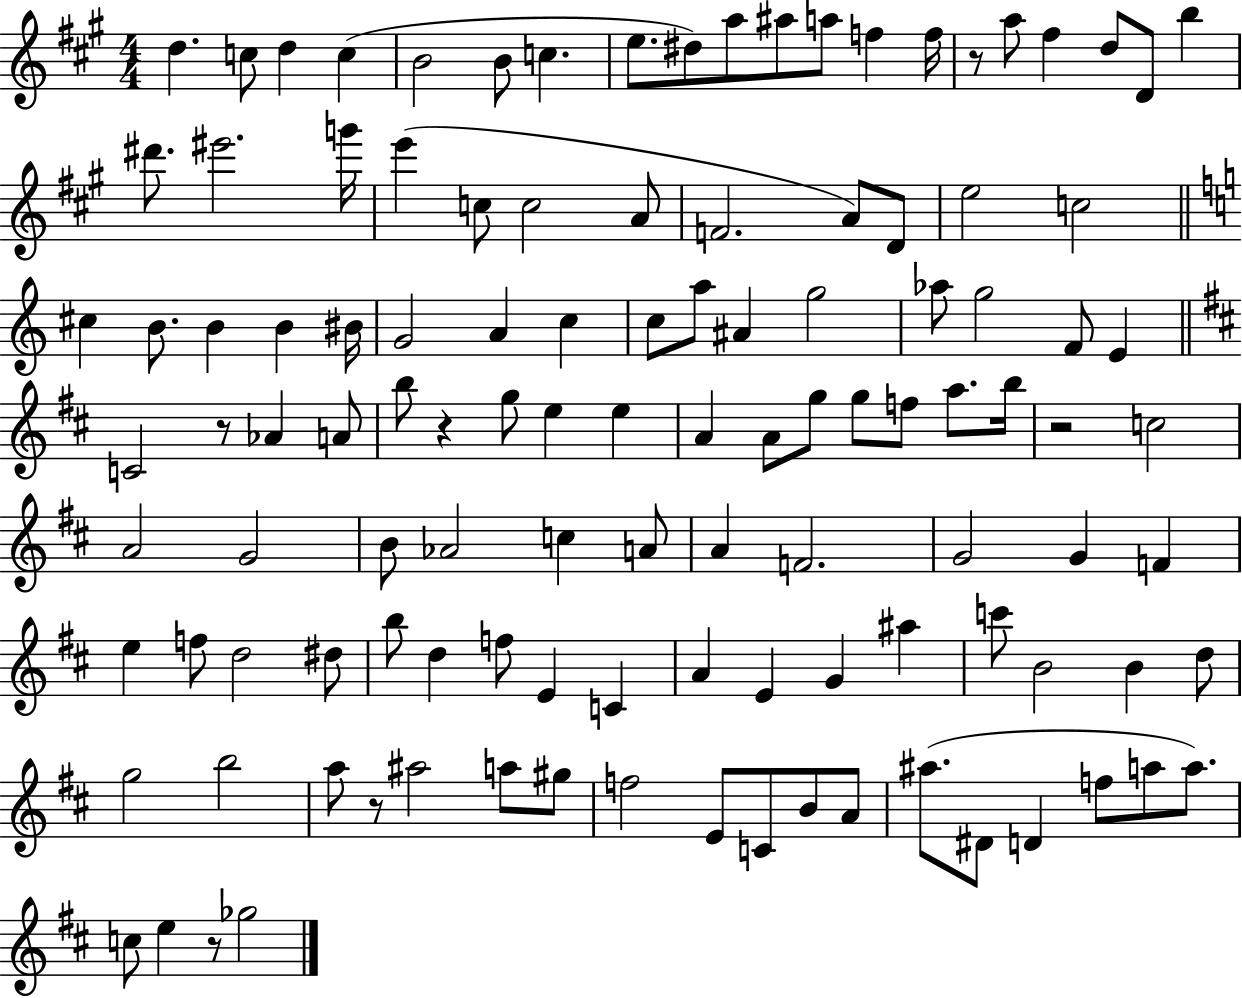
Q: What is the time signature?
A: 4/4